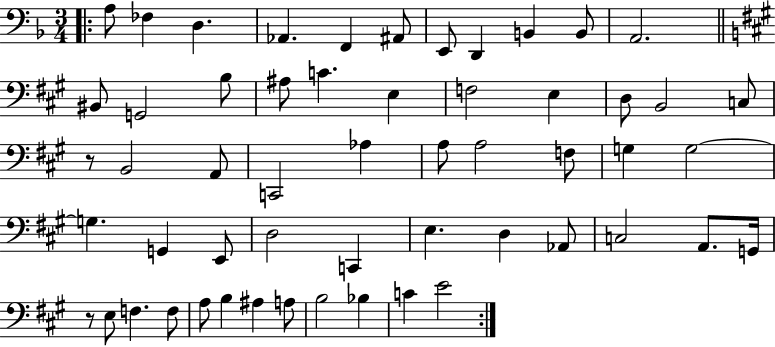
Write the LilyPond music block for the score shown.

{
  \clef bass
  \numericTimeSignature
  \time 3/4
  \key f \major
  \repeat volta 2 { \bar ".|:" a8 fes4 d4. | aes,4. f,4 ais,8 | e,8 d,4 b,4 b,8 | a,2. | \break \bar "||" \break \key a \major bis,8 g,2 b8 | ais8 c'4. e4 | f2 e4 | d8 b,2 c8 | \break r8 b,2 a,8 | c,2 aes4 | a8 a2 f8 | g4 g2~ | \break g4. g,4 e,8 | d2 c,4 | e4. d4 aes,8 | c2 a,8. g,16 | \break r8 e8 f4. f8 | a8 b4 ais4 a8 | b2 bes4 | c'4 e'2 | \break }
}